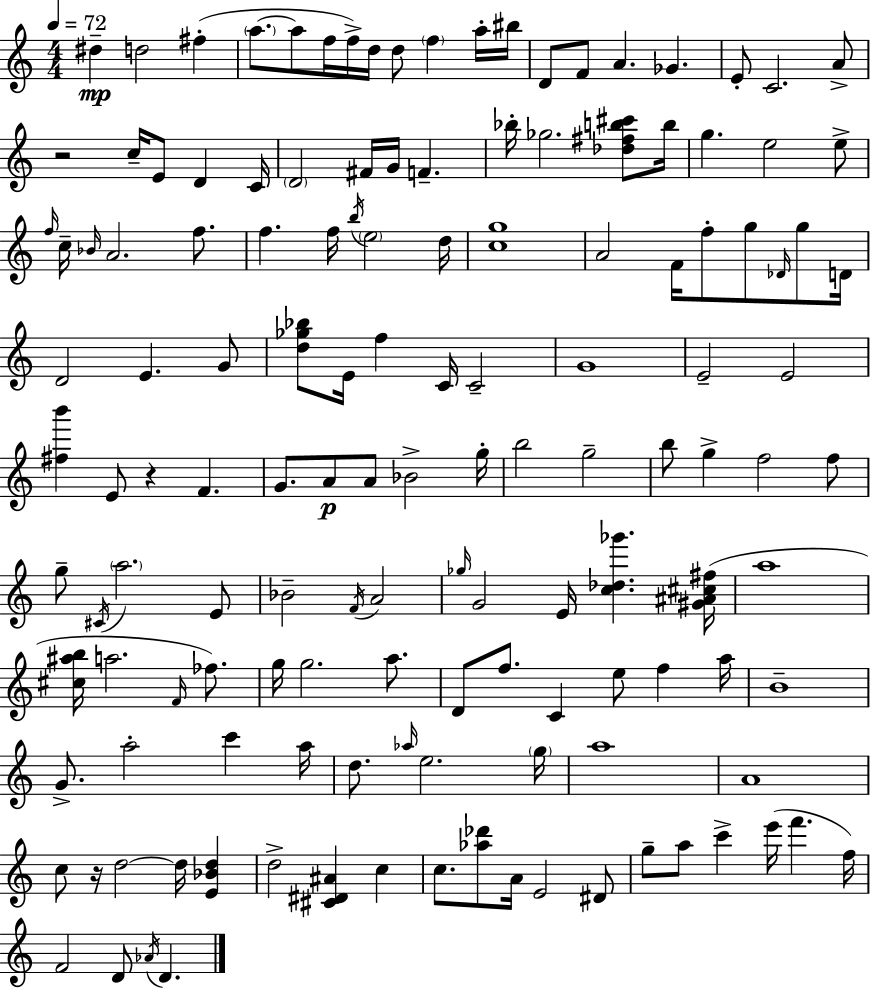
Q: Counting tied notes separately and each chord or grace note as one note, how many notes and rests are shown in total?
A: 139